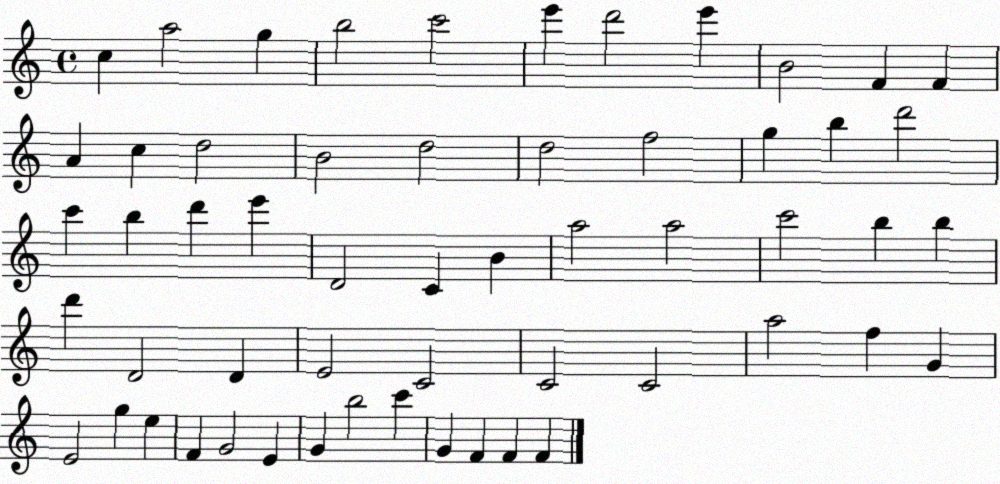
X:1
T:
M:C
L:1/8
K:C
c2 a4 g2 | b4 c'4 | e'2 d'4 e'2 | B4 F2 F2 |
A2 c2 d4 | B4 d4 | d4 f4 | g2 b2 d'4 |
c'2 b2 d'2 e'2 | D4 C2 B2 | a4 a4 | c'4 b2 b2 |
d'2 D4 D2 | E4 C4 | C4 C4 | a4 f2 G2 |
E4 g2 e2 | F2 G4 E2 | G2 b4 c'2 | G2 F2 F2 F2 |]